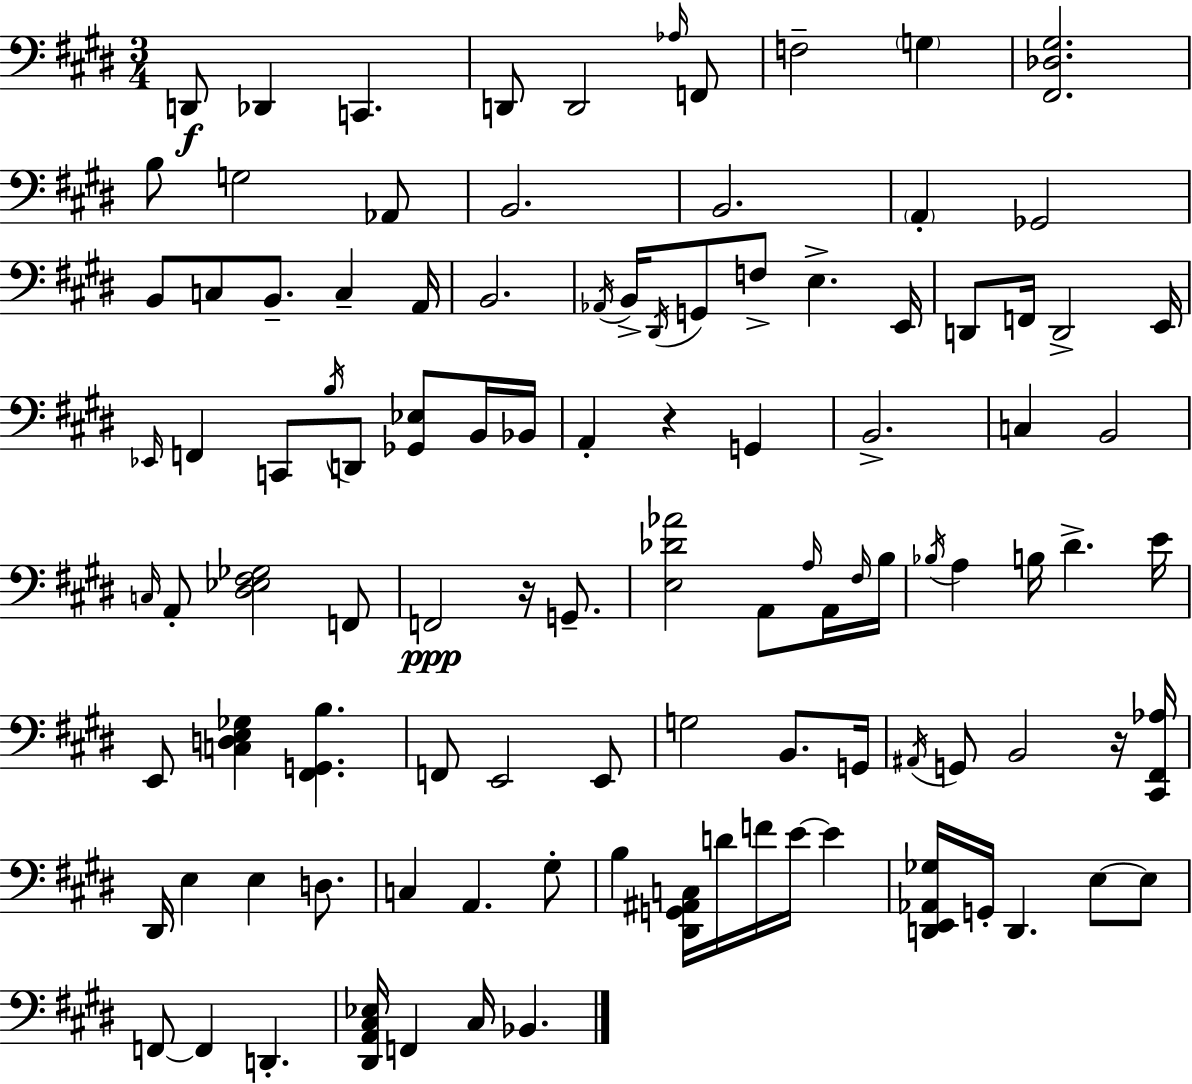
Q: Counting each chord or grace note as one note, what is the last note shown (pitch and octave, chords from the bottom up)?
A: Bb2